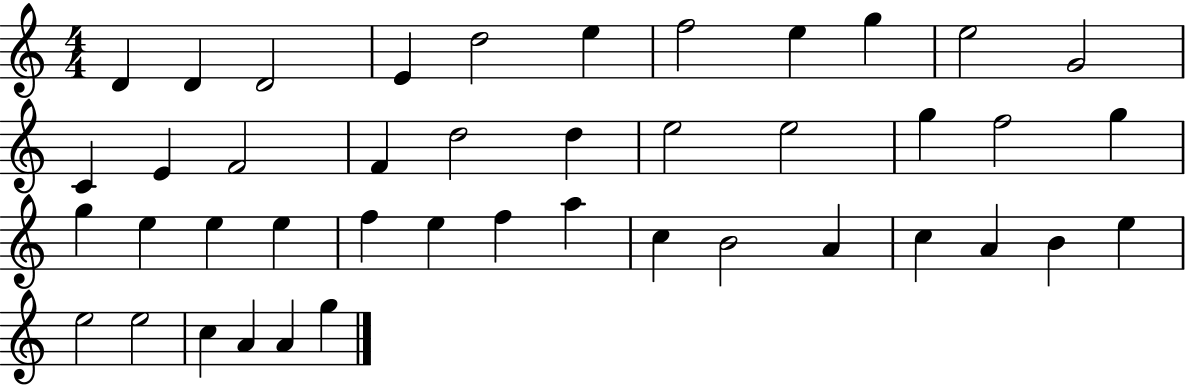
{
  \clef treble
  \numericTimeSignature
  \time 4/4
  \key c \major
  d'4 d'4 d'2 | e'4 d''2 e''4 | f''2 e''4 g''4 | e''2 g'2 | \break c'4 e'4 f'2 | f'4 d''2 d''4 | e''2 e''2 | g''4 f''2 g''4 | \break g''4 e''4 e''4 e''4 | f''4 e''4 f''4 a''4 | c''4 b'2 a'4 | c''4 a'4 b'4 e''4 | \break e''2 e''2 | c''4 a'4 a'4 g''4 | \bar "|."
}